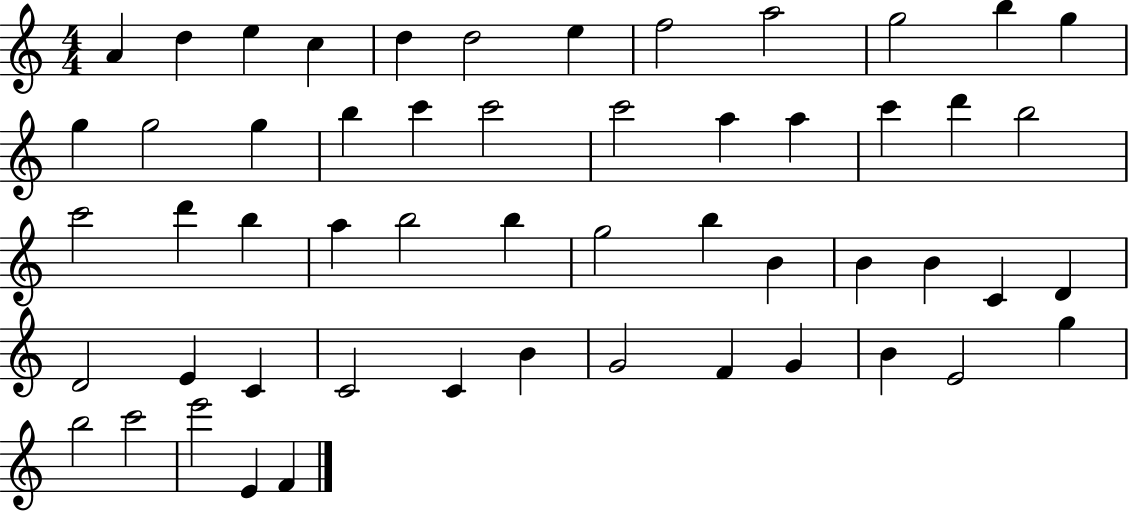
{
  \clef treble
  \numericTimeSignature
  \time 4/4
  \key c \major
  a'4 d''4 e''4 c''4 | d''4 d''2 e''4 | f''2 a''2 | g''2 b''4 g''4 | \break g''4 g''2 g''4 | b''4 c'''4 c'''2 | c'''2 a''4 a''4 | c'''4 d'''4 b''2 | \break c'''2 d'''4 b''4 | a''4 b''2 b''4 | g''2 b''4 b'4 | b'4 b'4 c'4 d'4 | \break d'2 e'4 c'4 | c'2 c'4 b'4 | g'2 f'4 g'4 | b'4 e'2 g''4 | \break b''2 c'''2 | e'''2 e'4 f'4 | \bar "|."
}